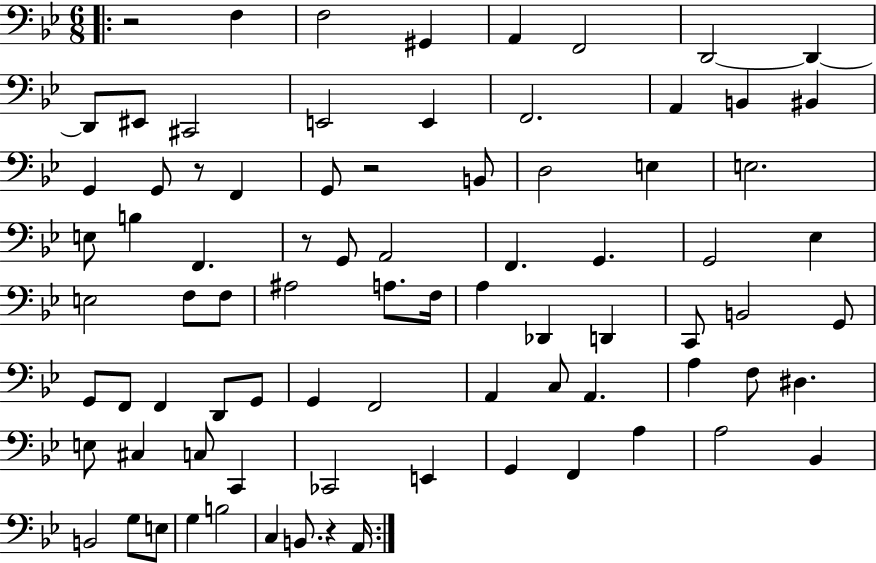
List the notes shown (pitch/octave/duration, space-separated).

R/h F3/q F3/h G#2/q A2/q F2/h D2/h D2/q D2/e E#2/e C#2/h E2/h E2/q F2/h. A2/q B2/q B#2/q G2/q G2/e R/e F2/q G2/e R/h B2/e D3/h E3/q E3/h. E3/e B3/q F2/q. R/e G2/e A2/h F2/q. G2/q. G2/h Eb3/q E3/h F3/e F3/e A#3/h A3/e. F3/s A3/q Db2/q D2/q C2/e B2/h G2/e G2/e F2/e F2/q D2/e G2/e G2/q F2/h A2/q C3/e A2/q. A3/q F3/e D#3/q. E3/e C#3/q C3/e C2/q Cb2/h E2/q G2/q F2/q A3/q A3/h Bb2/q B2/h G3/e E3/e G3/q B3/h C3/q B2/e. R/q A2/s